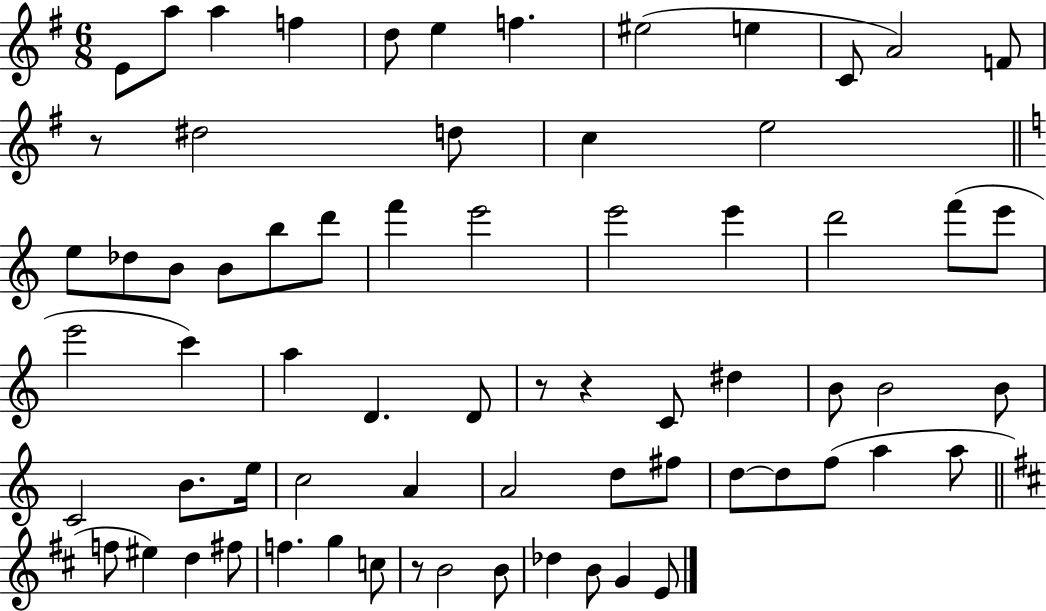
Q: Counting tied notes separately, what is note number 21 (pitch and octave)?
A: B5